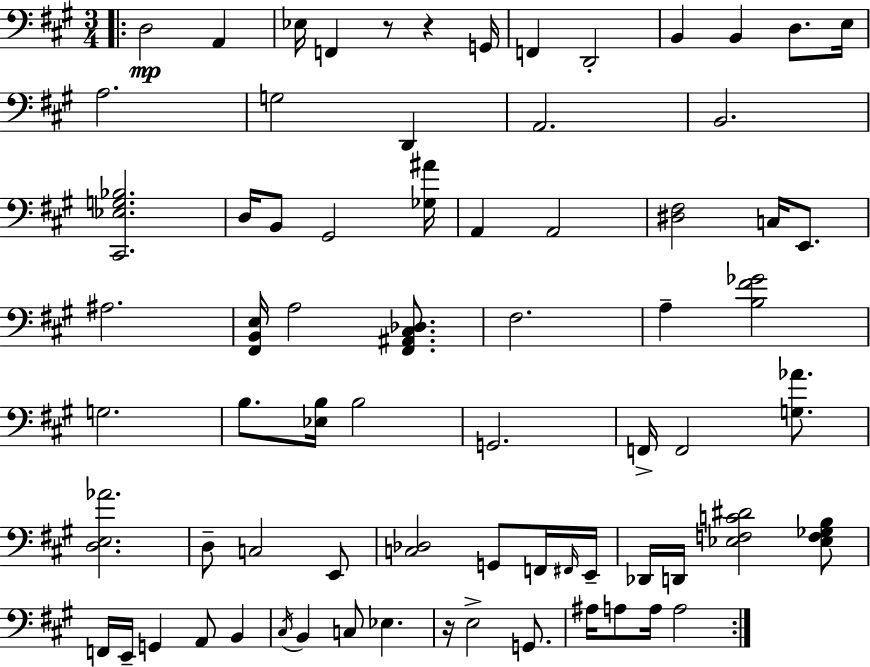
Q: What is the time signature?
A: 3/4